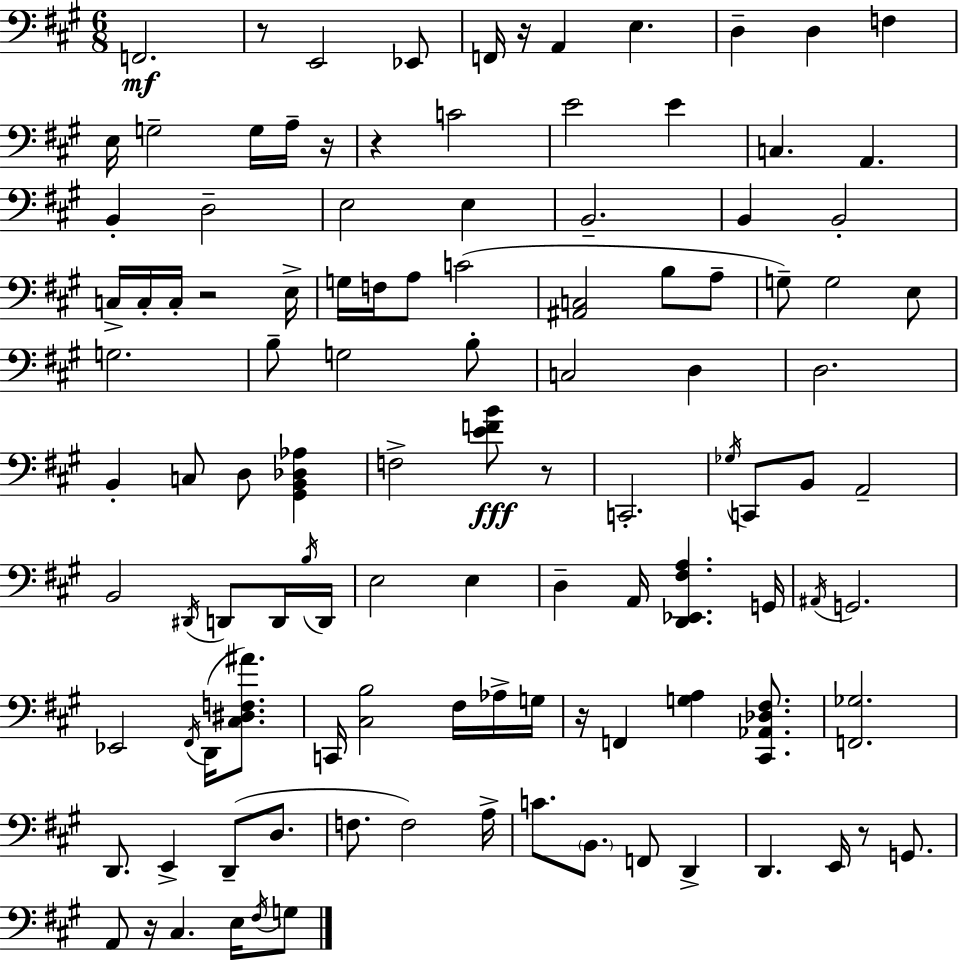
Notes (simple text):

F2/h. R/e E2/h Eb2/e F2/s R/s A2/q E3/q. D3/q D3/q F3/q E3/s G3/h G3/s A3/s R/s R/q C4/h E4/h E4/q C3/q. A2/q. B2/q D3/h E3/h E3/q B2/h. B2/q B2/h C3/s C3/s C3/s R/h E3/s G3/s F3/s A3/e C4/h [A#2,C3]/h B3/e A3/e G3/e G3/h E3/e G3/h. B3/e G3/h B3/e C3/h D3/q D3/h. B2/q C3/e D3/e [G#2,B2,Db3,Ab3]/q F3/h [E4,F4,B4]/e R/e C2/h. {Gb3/s} C2/e B2/e A2/h B2/h {D#2/s} D2/e D2/s {B3/s} D2/s E3/h E3/q D3/q A2/s [D2,Eb2,F#3,A3]/q. G2/s {A#2/s} G2/h. Eb2/h {F#2/s} D2/s [C#3,D#3,F3,A#4]/e. C2/s [C#3,B3]/h F#3/s Ab3/s G3/s R/s F2/q [G3,A3]/q [C#2,Ab2,Db3,F#3]/e. [F2,Gb3]/h. D2/e. E2/q D2/e D3/e. F3/e. F3/h A3/s C4/e. B2/e. F2/e D2/q D2/q. E2/s R/e G2/e. A2/e R/s C#3/q. E3/s {F#3/s} G3/e